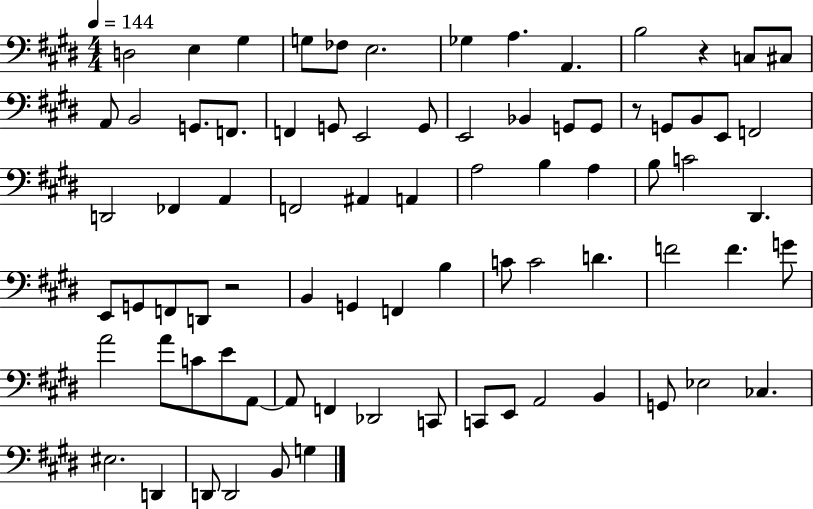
X:1
T:
M:4/4
L:1/8
Q:1/4=144
K:E clef=bass
=D,4 E,2 G,2 | =G, _F, E,6 | _G,2 A,3 A,,3 | B,4 z2 =C, ^C, |
A,, B,,4 =G,,3/2 =F,,3/2 | =F,,2 =G,, E,,4 =G,, | E,,4 _B,,2 =G,, =G,, | z =G,, B,, E,, =F,,4 |
=D,,4 _F,,2 A,,2 | =F,,4 ^A,,2 =A,,2 | A,4 B,2 A,2 | B, =C4 D,,3 |
E,, =G,, =F,, =D,, z4 | B,,2 =G,,2 =F,,2 B,2 | =C =C4 =D3 | =F4 =F3 =G |
A4 A =C E A,,- | A,, =F,,2 _D,,4 =C,, | =C,, E,, A,,4 B,,2 | =G,, _E,4 _C,3 |
^E,6 =D,,2 | =D,, =D,,4 B,, =G,2 |]